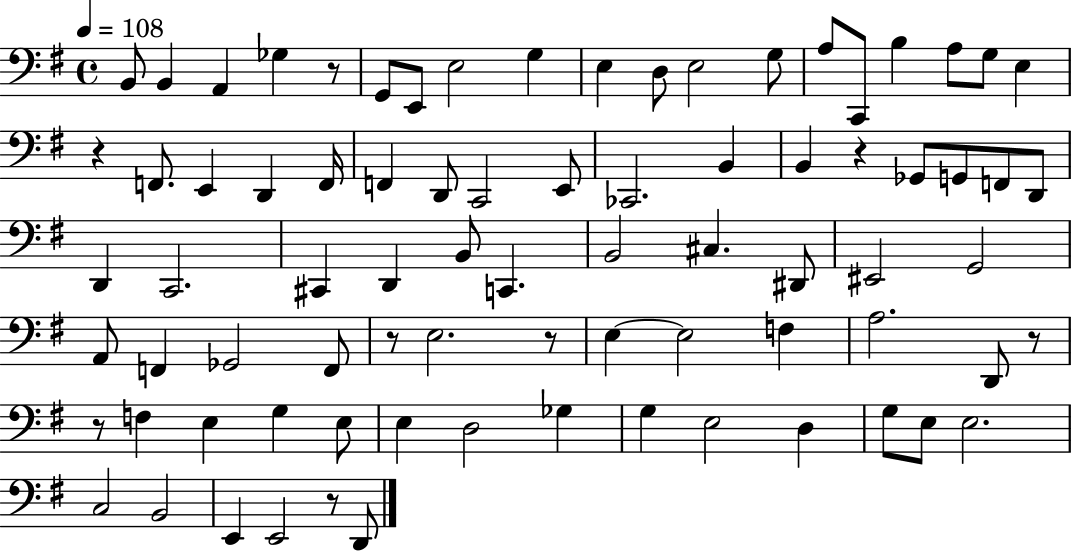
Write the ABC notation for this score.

X:1
T:
M:C
L:1/8
Q:1/4=108
K:G clef=bass
B,, B,,2 A,,2 _G,2 z | G,, E,, E,4 G,2 | E,2 D, E,4 G, | A, C,, B,2 A, G, E,2 |
z2 =F,,3/2 E,,2 D,,2 =F,,/2 | =F,,2 D,, C,,4 E,, | _C,,6 B,,2 | B,,2 z2 _G,, =G,, =F,, D,, |
D,,2 C,,6 | ^C,,2 D,,2 B,, =C,,3 | B,,4 ^C,3 ^D,, | ^E,,4 G,,4 |
A,, =F,,2 _G,,4 =F,, | z E,6 z | E,2- E,4 =F,2 | A,6 D,, z |
z =F,2 E,2 G,2 E, | E,2 D,4 _G,2 | G,2 E,4 D,2 | G, E, E,6 |
C,4 B,,4 | E,,2 E,,4 z D,, |]